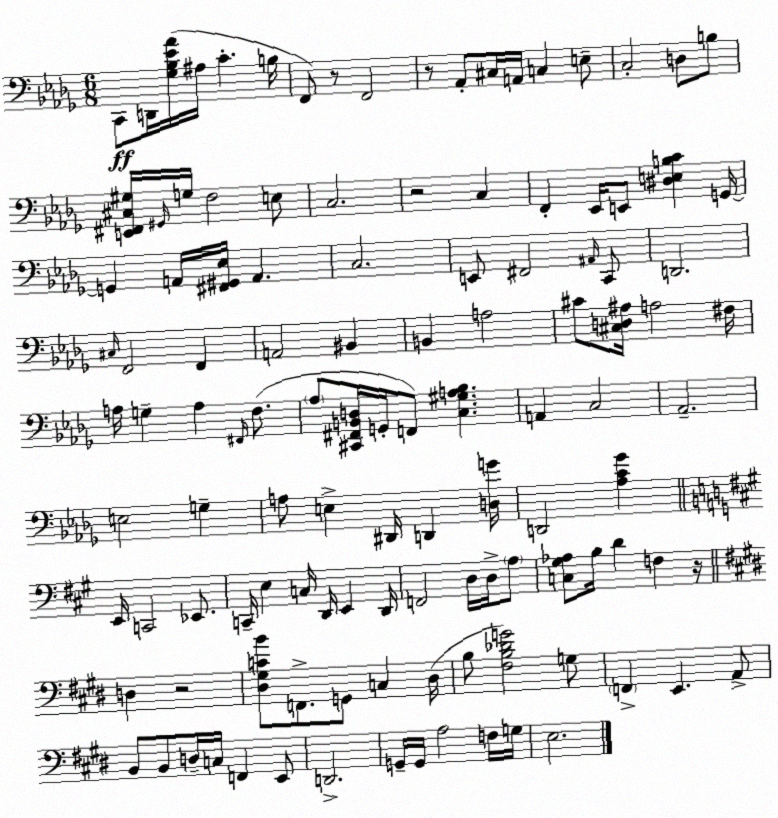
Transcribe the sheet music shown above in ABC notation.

X:1
T:
M:6/8
L:1/8
K:Bbm clef=bass
!ff!C,, =D,,/2 ([G,B,EA]/2 ^A,/2 .C3 =B,/2 | F,,) z F,,4 | z .A,, ^C,/2 =A,,/2 =C,2 !tenuto!=E, | .C,4 =D, =B, |
[=E,,^F,,^C,^G,]/2 {^G,,/2} =G,/2 =F,4 =E, | C,6 | z4 C,2 | .F,,2 E,,/2 =E,, [^D,=E,=B,C]2 =G,,/2- |
=G,,2 =A,,/2 [^F,,^G,,E,]/2 =A,,3 | C,6 | =E,, ^F,,4 {^A,,/2} C,, | =D,,6 |
{^C,/2} F,,4 F,,2 | =A,,4 ^B,,2 | =B,,2 =A,4 | ^C [^C,=D,^A,]/2 =A,4 ^F,/2 |
=A,/2 !tenuto!=G,2 =A,2 {^F,,/2} (=F,3/2 | A, [^C,,^F,,=B,,=D,]/2 .=G,,/2 =F,,) [=C,^G,=A,_B,]3 | =A,,2 C,4 | !tenuto!A,,6 |
=E,4 !tenuto!=G,2 | =A, !accent!=E,2 ^D,,/2 =D,,2 [=D,=G]/2 | =D,,4 [A,CG]2 ||
K:A clef=bass
E,,/2 =C,,4 _E,,3/2 | !tenuto!=C,,/2 E,2 =C,/2 D,,/2 E,,2 D,,/2 | =F,,4 D,/2 !accent!D,/2 A, | [=C,G,_A,] B,/2 D2 =F,2 z/2 ||
K:E clef=bass
=D,2 z4 | [D,G,=CB] !accent!=F,,3/2 =G,, =C,2 (D,/2 | B, [F,B,_D=G]4) =G, | !accent!=F,,2 E,,3 !accent!A,, |
B,, B,, !tenuto!=D,/2 =C,/2 =F,,2 E,, | !accent!=D,,6 | !tenuto!=G,,/2 =G,,/2 A,4 =F,/2 =G,/2 | E,6 |]